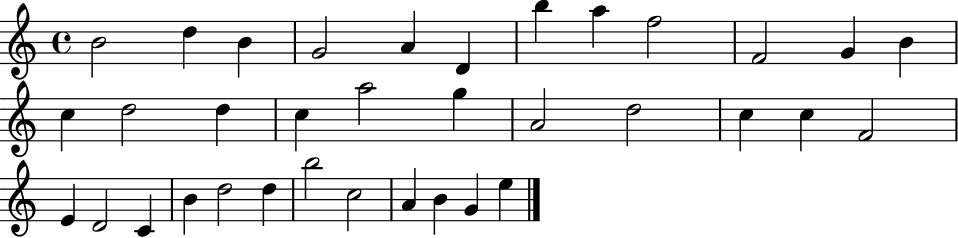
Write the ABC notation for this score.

X:1
T:
M:C
L:1/8
K:C
B4 d2 B2 | G4 A2 D2 | b2 a2 f4 | F4 G2 B2 |
c2 d4 d2 | c2 a4 g2 | A4 d4 | c2 c2 F4 |
E2 D4 C2 | B2 d4 d2 | b4 c4 | A2 B2 G2 e2 |]